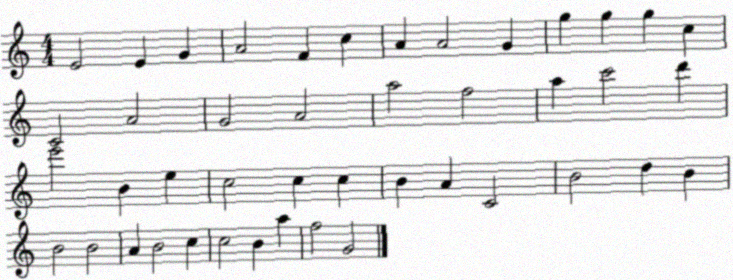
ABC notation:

X:1
T:
M:4/4
L:1/8
K:C
E4 E2 G2 | A4 F2 c2 | A2 A4 G2 | g2 g2 g2 c2 |
C4 A4 | G4 A4 | a4 f4 | a2 c'4 d'2 |
e'4 B2 e2 | c4 c2 c2 | B2 A2 C4 | B4 d2 B2 |
B4 B4 | A2 B4 c2 | c4 B2 a2 | f4 G4 |]